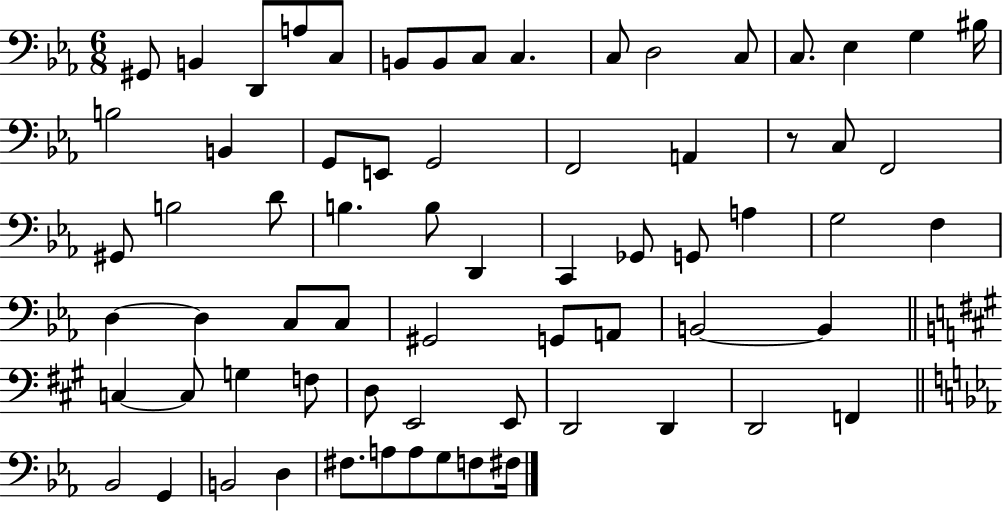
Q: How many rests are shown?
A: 1